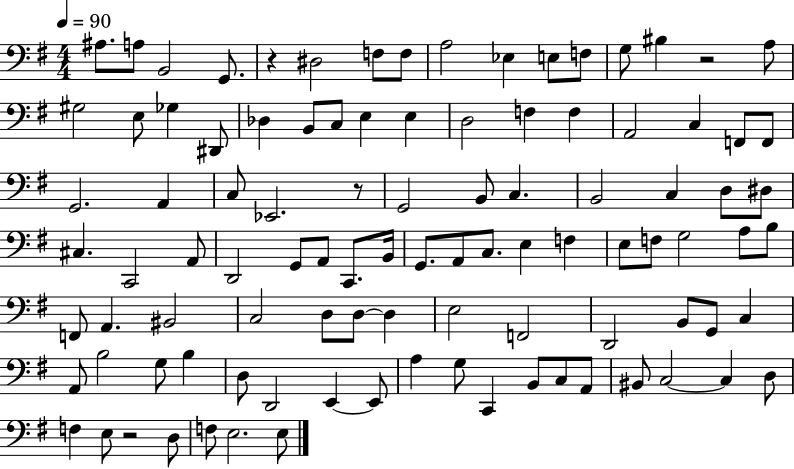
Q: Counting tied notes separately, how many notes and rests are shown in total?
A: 100